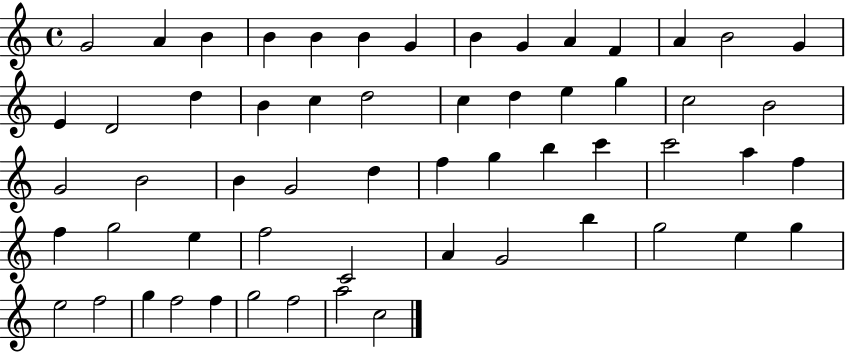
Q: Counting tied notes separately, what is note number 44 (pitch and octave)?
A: A4